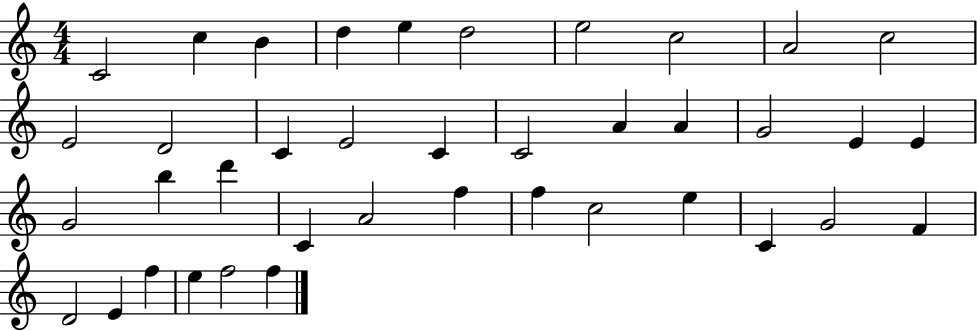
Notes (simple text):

C4/h C5/q B4/q D5/q E5/q D5/h E5/h C5/h A4/h C5/h E4/h D4/h C4/q E4/h C4/q C4/h A4/q A4/q G4/h E4/q E4/q G4/h B5/q D6/q C4/q A4/h F5/q F5/q C5/h E5/q C4/q G4/h F4/q D4/h E4/q F5/q E5/q F5/h F5/q